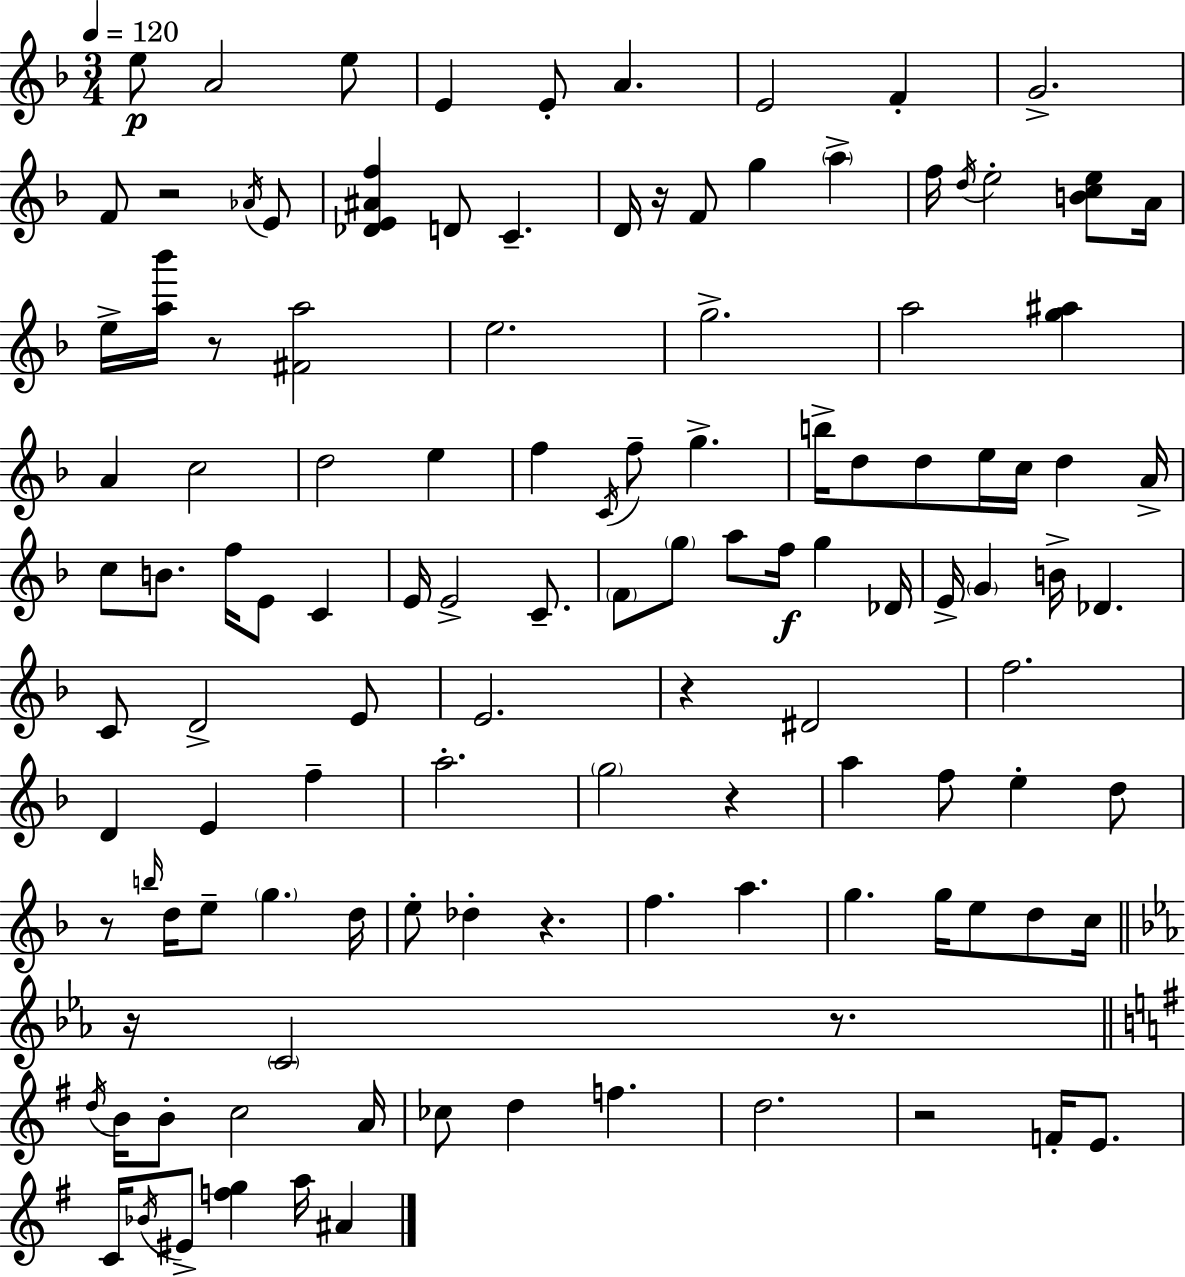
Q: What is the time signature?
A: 3/4